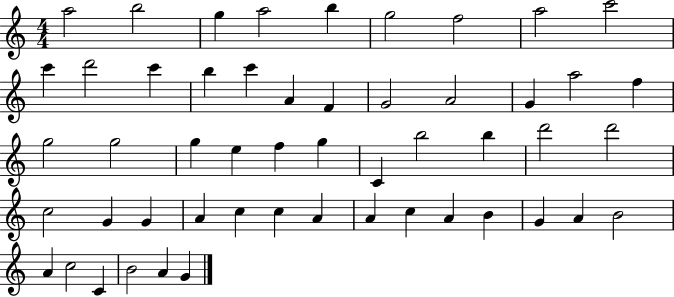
A5/h B5/h G5/q A5/h B5/q G5/h F5/h A5/h C6/h C6/q D6/h C6/q B5/q C6/q A4/q F4/q G4/h A4/h G4/q A5/h F5/q G5/h G5/h G5/q E5/q F5/q G5/q C4/q B5/h B5/q D6/h D6/h C5/h G4/q G4/q A4/q C5/q C5/q A4/q A4/q C5/q A4/q B4/q G4/q A4/q B4/h A4/q C5/h C4/q B4/h A4/q G4/q